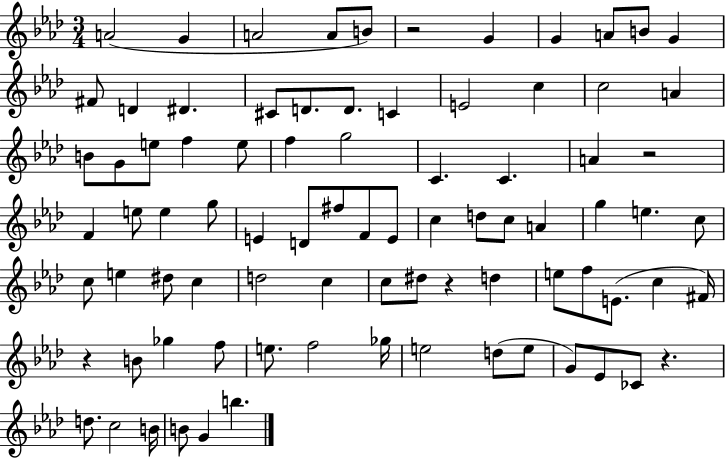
X:1
T:
M:3/4
L:1/8
K:Ab
(=A4 G2 | =A4 =A =B) | z4 G2 | G2 =A =B G2 |
^F =D2 ^D3 | ^C =D3/2 =D3/2 =C2 | =E4 c2 | c4 =A2 |
=B G =e f2 =e | f2 g4 | C3 C3 | =A2 z4 |
F2 =e =e2 g | =E2 =D ^f =F =E | c2 =d c =A2 | g2 =e3 c |
c =e2 ^d c2 | =d4 c2 | c ^d z2 =d2 | =e f (=E3/2 c2 ^F/2) |
z2 =B _g2 f | =e3/2 f4 _g/2 | =e4 (=d =e | G) E _C z3 |
=d3/2 c4 =B/2 | =B G2 =b3 |]